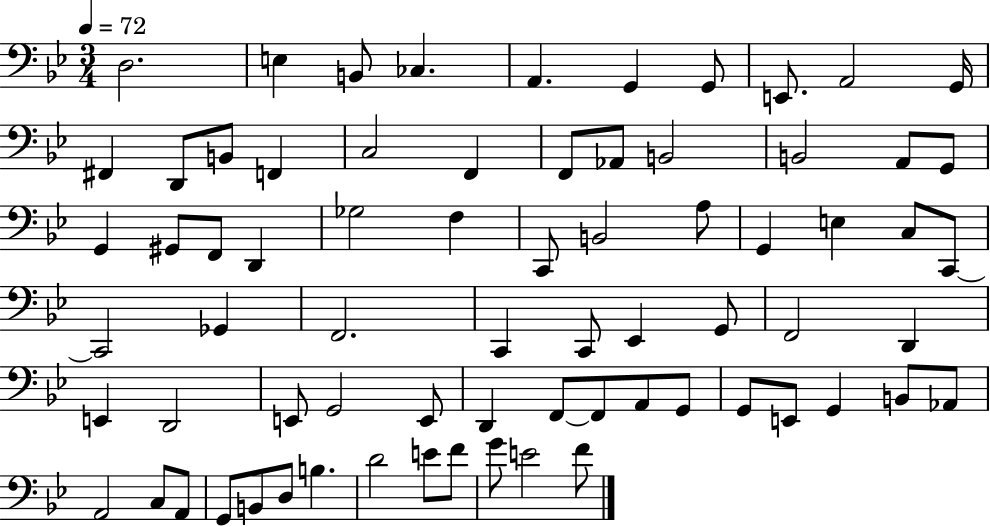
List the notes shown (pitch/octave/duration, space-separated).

D3/h. E3/q B2/e Cb3/q. A2/q. G2/q G2/e E2/e. A2/h G2/s F#2/q D2/e B2/e F2/q C3/h F2/q F2/e Ab2/e B2/h B2/h A2/e G2/e G2/q G#2/e F2/e D2/q Gb3/h F3/q C2/e B2/h A3/e G2/q E3/q C3/e C2/e C2/h Gb2/q F2/h. C2/q C2/e Eb2/q G2/e F2/h D2/q E2/q D2/h E2/e G2/h E2/e D2/q F2/e F2/e A2/e G2/e G2/e E2/e G2/q B2/e Ab2/e A2/h C3/e A2/e G2/e B2/e D3/e B3/q. D4/h E4/e F4/e G4/e E4/h F4/e